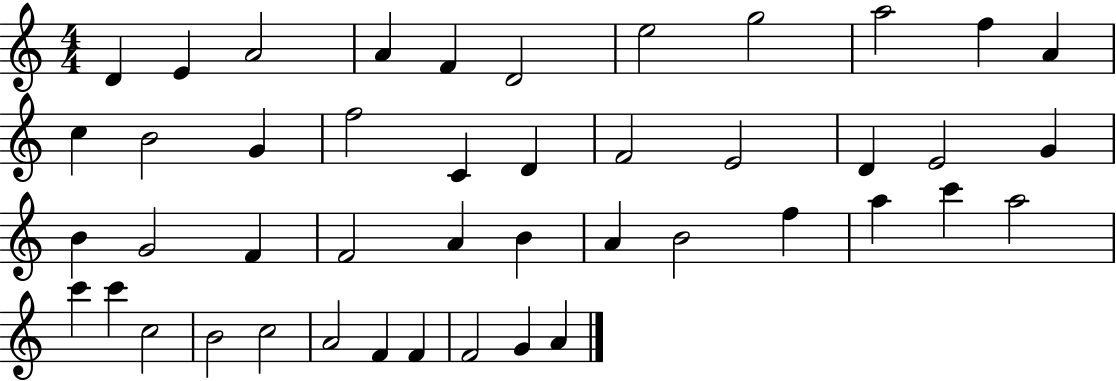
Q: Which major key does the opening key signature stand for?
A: C major